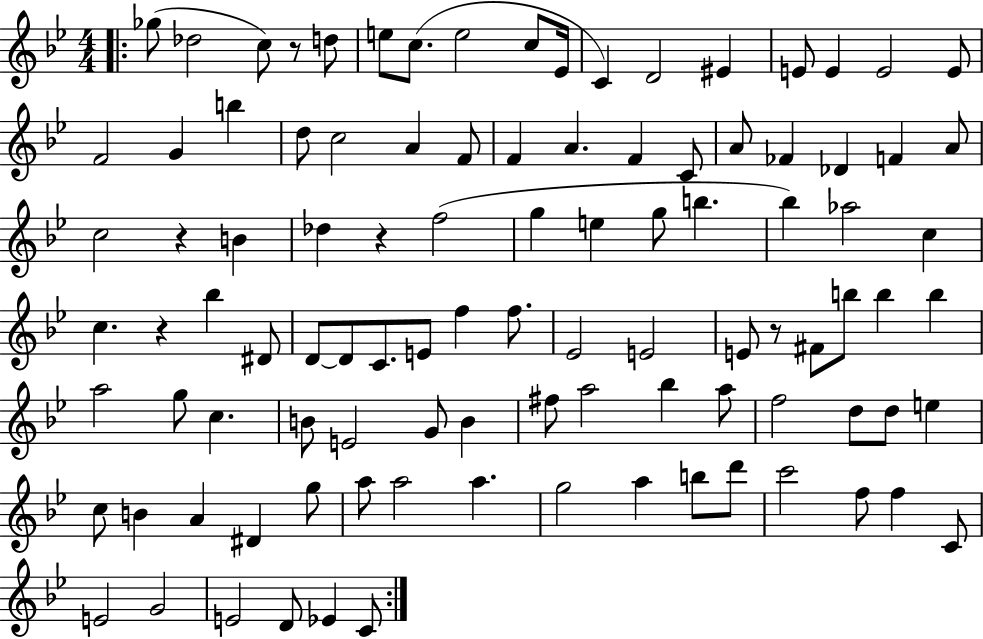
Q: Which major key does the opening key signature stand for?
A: Bb major